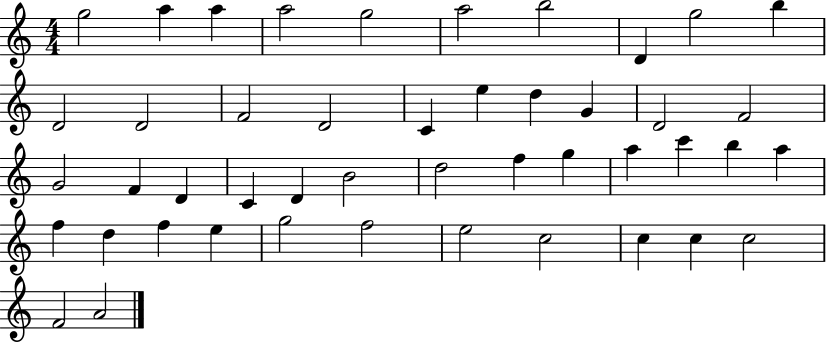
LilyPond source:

{
  \clef treble
  \numericTimeSignature
  \time 4/4
  \key c \major
  g''2 a''4 a''4 | a''2 g''2 | a''2 b''2 | d'4 g''2 b''4 | \break d'2 d'2 | f'2 d'2 | c'4 e''4 d''4 g'4 | d'2 f'2 | \break g'2 f'4 d'4 | c'4 d'4 b'2 | d''2 f''4 g''4 | a''4 c'''4 b''4 a''4 | \break f''4 d''4 f''4 e''4 | g''2 f''2 | e''2 c''2 | c''4 c''4 c''2 | \break f'2 a'2 | \bar "|."
}